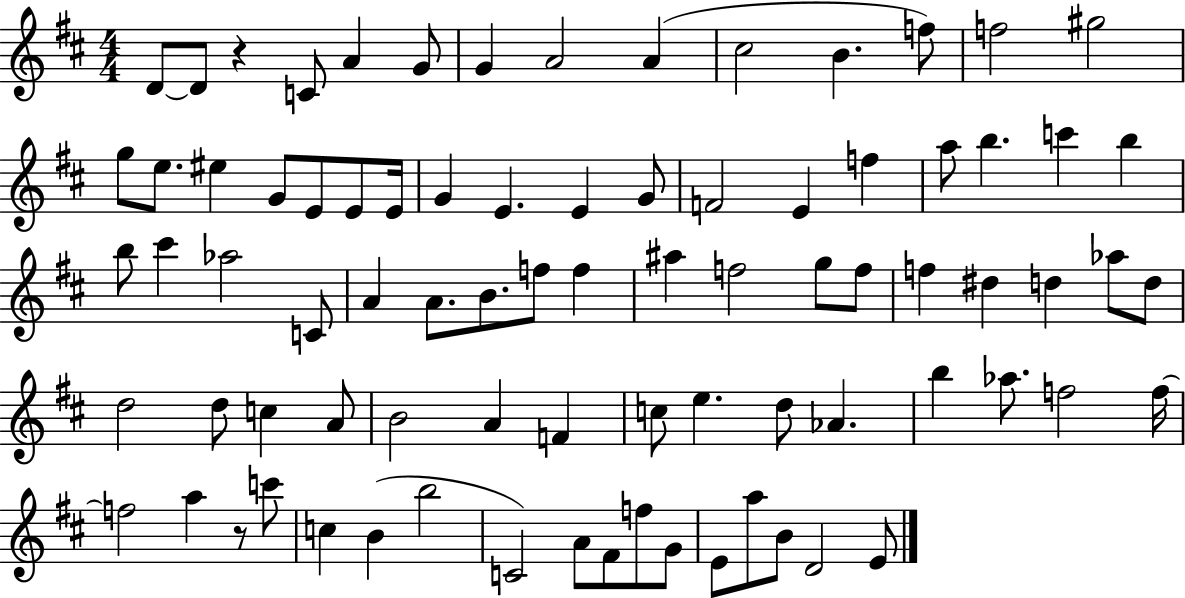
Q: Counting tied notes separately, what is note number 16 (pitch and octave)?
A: E#5